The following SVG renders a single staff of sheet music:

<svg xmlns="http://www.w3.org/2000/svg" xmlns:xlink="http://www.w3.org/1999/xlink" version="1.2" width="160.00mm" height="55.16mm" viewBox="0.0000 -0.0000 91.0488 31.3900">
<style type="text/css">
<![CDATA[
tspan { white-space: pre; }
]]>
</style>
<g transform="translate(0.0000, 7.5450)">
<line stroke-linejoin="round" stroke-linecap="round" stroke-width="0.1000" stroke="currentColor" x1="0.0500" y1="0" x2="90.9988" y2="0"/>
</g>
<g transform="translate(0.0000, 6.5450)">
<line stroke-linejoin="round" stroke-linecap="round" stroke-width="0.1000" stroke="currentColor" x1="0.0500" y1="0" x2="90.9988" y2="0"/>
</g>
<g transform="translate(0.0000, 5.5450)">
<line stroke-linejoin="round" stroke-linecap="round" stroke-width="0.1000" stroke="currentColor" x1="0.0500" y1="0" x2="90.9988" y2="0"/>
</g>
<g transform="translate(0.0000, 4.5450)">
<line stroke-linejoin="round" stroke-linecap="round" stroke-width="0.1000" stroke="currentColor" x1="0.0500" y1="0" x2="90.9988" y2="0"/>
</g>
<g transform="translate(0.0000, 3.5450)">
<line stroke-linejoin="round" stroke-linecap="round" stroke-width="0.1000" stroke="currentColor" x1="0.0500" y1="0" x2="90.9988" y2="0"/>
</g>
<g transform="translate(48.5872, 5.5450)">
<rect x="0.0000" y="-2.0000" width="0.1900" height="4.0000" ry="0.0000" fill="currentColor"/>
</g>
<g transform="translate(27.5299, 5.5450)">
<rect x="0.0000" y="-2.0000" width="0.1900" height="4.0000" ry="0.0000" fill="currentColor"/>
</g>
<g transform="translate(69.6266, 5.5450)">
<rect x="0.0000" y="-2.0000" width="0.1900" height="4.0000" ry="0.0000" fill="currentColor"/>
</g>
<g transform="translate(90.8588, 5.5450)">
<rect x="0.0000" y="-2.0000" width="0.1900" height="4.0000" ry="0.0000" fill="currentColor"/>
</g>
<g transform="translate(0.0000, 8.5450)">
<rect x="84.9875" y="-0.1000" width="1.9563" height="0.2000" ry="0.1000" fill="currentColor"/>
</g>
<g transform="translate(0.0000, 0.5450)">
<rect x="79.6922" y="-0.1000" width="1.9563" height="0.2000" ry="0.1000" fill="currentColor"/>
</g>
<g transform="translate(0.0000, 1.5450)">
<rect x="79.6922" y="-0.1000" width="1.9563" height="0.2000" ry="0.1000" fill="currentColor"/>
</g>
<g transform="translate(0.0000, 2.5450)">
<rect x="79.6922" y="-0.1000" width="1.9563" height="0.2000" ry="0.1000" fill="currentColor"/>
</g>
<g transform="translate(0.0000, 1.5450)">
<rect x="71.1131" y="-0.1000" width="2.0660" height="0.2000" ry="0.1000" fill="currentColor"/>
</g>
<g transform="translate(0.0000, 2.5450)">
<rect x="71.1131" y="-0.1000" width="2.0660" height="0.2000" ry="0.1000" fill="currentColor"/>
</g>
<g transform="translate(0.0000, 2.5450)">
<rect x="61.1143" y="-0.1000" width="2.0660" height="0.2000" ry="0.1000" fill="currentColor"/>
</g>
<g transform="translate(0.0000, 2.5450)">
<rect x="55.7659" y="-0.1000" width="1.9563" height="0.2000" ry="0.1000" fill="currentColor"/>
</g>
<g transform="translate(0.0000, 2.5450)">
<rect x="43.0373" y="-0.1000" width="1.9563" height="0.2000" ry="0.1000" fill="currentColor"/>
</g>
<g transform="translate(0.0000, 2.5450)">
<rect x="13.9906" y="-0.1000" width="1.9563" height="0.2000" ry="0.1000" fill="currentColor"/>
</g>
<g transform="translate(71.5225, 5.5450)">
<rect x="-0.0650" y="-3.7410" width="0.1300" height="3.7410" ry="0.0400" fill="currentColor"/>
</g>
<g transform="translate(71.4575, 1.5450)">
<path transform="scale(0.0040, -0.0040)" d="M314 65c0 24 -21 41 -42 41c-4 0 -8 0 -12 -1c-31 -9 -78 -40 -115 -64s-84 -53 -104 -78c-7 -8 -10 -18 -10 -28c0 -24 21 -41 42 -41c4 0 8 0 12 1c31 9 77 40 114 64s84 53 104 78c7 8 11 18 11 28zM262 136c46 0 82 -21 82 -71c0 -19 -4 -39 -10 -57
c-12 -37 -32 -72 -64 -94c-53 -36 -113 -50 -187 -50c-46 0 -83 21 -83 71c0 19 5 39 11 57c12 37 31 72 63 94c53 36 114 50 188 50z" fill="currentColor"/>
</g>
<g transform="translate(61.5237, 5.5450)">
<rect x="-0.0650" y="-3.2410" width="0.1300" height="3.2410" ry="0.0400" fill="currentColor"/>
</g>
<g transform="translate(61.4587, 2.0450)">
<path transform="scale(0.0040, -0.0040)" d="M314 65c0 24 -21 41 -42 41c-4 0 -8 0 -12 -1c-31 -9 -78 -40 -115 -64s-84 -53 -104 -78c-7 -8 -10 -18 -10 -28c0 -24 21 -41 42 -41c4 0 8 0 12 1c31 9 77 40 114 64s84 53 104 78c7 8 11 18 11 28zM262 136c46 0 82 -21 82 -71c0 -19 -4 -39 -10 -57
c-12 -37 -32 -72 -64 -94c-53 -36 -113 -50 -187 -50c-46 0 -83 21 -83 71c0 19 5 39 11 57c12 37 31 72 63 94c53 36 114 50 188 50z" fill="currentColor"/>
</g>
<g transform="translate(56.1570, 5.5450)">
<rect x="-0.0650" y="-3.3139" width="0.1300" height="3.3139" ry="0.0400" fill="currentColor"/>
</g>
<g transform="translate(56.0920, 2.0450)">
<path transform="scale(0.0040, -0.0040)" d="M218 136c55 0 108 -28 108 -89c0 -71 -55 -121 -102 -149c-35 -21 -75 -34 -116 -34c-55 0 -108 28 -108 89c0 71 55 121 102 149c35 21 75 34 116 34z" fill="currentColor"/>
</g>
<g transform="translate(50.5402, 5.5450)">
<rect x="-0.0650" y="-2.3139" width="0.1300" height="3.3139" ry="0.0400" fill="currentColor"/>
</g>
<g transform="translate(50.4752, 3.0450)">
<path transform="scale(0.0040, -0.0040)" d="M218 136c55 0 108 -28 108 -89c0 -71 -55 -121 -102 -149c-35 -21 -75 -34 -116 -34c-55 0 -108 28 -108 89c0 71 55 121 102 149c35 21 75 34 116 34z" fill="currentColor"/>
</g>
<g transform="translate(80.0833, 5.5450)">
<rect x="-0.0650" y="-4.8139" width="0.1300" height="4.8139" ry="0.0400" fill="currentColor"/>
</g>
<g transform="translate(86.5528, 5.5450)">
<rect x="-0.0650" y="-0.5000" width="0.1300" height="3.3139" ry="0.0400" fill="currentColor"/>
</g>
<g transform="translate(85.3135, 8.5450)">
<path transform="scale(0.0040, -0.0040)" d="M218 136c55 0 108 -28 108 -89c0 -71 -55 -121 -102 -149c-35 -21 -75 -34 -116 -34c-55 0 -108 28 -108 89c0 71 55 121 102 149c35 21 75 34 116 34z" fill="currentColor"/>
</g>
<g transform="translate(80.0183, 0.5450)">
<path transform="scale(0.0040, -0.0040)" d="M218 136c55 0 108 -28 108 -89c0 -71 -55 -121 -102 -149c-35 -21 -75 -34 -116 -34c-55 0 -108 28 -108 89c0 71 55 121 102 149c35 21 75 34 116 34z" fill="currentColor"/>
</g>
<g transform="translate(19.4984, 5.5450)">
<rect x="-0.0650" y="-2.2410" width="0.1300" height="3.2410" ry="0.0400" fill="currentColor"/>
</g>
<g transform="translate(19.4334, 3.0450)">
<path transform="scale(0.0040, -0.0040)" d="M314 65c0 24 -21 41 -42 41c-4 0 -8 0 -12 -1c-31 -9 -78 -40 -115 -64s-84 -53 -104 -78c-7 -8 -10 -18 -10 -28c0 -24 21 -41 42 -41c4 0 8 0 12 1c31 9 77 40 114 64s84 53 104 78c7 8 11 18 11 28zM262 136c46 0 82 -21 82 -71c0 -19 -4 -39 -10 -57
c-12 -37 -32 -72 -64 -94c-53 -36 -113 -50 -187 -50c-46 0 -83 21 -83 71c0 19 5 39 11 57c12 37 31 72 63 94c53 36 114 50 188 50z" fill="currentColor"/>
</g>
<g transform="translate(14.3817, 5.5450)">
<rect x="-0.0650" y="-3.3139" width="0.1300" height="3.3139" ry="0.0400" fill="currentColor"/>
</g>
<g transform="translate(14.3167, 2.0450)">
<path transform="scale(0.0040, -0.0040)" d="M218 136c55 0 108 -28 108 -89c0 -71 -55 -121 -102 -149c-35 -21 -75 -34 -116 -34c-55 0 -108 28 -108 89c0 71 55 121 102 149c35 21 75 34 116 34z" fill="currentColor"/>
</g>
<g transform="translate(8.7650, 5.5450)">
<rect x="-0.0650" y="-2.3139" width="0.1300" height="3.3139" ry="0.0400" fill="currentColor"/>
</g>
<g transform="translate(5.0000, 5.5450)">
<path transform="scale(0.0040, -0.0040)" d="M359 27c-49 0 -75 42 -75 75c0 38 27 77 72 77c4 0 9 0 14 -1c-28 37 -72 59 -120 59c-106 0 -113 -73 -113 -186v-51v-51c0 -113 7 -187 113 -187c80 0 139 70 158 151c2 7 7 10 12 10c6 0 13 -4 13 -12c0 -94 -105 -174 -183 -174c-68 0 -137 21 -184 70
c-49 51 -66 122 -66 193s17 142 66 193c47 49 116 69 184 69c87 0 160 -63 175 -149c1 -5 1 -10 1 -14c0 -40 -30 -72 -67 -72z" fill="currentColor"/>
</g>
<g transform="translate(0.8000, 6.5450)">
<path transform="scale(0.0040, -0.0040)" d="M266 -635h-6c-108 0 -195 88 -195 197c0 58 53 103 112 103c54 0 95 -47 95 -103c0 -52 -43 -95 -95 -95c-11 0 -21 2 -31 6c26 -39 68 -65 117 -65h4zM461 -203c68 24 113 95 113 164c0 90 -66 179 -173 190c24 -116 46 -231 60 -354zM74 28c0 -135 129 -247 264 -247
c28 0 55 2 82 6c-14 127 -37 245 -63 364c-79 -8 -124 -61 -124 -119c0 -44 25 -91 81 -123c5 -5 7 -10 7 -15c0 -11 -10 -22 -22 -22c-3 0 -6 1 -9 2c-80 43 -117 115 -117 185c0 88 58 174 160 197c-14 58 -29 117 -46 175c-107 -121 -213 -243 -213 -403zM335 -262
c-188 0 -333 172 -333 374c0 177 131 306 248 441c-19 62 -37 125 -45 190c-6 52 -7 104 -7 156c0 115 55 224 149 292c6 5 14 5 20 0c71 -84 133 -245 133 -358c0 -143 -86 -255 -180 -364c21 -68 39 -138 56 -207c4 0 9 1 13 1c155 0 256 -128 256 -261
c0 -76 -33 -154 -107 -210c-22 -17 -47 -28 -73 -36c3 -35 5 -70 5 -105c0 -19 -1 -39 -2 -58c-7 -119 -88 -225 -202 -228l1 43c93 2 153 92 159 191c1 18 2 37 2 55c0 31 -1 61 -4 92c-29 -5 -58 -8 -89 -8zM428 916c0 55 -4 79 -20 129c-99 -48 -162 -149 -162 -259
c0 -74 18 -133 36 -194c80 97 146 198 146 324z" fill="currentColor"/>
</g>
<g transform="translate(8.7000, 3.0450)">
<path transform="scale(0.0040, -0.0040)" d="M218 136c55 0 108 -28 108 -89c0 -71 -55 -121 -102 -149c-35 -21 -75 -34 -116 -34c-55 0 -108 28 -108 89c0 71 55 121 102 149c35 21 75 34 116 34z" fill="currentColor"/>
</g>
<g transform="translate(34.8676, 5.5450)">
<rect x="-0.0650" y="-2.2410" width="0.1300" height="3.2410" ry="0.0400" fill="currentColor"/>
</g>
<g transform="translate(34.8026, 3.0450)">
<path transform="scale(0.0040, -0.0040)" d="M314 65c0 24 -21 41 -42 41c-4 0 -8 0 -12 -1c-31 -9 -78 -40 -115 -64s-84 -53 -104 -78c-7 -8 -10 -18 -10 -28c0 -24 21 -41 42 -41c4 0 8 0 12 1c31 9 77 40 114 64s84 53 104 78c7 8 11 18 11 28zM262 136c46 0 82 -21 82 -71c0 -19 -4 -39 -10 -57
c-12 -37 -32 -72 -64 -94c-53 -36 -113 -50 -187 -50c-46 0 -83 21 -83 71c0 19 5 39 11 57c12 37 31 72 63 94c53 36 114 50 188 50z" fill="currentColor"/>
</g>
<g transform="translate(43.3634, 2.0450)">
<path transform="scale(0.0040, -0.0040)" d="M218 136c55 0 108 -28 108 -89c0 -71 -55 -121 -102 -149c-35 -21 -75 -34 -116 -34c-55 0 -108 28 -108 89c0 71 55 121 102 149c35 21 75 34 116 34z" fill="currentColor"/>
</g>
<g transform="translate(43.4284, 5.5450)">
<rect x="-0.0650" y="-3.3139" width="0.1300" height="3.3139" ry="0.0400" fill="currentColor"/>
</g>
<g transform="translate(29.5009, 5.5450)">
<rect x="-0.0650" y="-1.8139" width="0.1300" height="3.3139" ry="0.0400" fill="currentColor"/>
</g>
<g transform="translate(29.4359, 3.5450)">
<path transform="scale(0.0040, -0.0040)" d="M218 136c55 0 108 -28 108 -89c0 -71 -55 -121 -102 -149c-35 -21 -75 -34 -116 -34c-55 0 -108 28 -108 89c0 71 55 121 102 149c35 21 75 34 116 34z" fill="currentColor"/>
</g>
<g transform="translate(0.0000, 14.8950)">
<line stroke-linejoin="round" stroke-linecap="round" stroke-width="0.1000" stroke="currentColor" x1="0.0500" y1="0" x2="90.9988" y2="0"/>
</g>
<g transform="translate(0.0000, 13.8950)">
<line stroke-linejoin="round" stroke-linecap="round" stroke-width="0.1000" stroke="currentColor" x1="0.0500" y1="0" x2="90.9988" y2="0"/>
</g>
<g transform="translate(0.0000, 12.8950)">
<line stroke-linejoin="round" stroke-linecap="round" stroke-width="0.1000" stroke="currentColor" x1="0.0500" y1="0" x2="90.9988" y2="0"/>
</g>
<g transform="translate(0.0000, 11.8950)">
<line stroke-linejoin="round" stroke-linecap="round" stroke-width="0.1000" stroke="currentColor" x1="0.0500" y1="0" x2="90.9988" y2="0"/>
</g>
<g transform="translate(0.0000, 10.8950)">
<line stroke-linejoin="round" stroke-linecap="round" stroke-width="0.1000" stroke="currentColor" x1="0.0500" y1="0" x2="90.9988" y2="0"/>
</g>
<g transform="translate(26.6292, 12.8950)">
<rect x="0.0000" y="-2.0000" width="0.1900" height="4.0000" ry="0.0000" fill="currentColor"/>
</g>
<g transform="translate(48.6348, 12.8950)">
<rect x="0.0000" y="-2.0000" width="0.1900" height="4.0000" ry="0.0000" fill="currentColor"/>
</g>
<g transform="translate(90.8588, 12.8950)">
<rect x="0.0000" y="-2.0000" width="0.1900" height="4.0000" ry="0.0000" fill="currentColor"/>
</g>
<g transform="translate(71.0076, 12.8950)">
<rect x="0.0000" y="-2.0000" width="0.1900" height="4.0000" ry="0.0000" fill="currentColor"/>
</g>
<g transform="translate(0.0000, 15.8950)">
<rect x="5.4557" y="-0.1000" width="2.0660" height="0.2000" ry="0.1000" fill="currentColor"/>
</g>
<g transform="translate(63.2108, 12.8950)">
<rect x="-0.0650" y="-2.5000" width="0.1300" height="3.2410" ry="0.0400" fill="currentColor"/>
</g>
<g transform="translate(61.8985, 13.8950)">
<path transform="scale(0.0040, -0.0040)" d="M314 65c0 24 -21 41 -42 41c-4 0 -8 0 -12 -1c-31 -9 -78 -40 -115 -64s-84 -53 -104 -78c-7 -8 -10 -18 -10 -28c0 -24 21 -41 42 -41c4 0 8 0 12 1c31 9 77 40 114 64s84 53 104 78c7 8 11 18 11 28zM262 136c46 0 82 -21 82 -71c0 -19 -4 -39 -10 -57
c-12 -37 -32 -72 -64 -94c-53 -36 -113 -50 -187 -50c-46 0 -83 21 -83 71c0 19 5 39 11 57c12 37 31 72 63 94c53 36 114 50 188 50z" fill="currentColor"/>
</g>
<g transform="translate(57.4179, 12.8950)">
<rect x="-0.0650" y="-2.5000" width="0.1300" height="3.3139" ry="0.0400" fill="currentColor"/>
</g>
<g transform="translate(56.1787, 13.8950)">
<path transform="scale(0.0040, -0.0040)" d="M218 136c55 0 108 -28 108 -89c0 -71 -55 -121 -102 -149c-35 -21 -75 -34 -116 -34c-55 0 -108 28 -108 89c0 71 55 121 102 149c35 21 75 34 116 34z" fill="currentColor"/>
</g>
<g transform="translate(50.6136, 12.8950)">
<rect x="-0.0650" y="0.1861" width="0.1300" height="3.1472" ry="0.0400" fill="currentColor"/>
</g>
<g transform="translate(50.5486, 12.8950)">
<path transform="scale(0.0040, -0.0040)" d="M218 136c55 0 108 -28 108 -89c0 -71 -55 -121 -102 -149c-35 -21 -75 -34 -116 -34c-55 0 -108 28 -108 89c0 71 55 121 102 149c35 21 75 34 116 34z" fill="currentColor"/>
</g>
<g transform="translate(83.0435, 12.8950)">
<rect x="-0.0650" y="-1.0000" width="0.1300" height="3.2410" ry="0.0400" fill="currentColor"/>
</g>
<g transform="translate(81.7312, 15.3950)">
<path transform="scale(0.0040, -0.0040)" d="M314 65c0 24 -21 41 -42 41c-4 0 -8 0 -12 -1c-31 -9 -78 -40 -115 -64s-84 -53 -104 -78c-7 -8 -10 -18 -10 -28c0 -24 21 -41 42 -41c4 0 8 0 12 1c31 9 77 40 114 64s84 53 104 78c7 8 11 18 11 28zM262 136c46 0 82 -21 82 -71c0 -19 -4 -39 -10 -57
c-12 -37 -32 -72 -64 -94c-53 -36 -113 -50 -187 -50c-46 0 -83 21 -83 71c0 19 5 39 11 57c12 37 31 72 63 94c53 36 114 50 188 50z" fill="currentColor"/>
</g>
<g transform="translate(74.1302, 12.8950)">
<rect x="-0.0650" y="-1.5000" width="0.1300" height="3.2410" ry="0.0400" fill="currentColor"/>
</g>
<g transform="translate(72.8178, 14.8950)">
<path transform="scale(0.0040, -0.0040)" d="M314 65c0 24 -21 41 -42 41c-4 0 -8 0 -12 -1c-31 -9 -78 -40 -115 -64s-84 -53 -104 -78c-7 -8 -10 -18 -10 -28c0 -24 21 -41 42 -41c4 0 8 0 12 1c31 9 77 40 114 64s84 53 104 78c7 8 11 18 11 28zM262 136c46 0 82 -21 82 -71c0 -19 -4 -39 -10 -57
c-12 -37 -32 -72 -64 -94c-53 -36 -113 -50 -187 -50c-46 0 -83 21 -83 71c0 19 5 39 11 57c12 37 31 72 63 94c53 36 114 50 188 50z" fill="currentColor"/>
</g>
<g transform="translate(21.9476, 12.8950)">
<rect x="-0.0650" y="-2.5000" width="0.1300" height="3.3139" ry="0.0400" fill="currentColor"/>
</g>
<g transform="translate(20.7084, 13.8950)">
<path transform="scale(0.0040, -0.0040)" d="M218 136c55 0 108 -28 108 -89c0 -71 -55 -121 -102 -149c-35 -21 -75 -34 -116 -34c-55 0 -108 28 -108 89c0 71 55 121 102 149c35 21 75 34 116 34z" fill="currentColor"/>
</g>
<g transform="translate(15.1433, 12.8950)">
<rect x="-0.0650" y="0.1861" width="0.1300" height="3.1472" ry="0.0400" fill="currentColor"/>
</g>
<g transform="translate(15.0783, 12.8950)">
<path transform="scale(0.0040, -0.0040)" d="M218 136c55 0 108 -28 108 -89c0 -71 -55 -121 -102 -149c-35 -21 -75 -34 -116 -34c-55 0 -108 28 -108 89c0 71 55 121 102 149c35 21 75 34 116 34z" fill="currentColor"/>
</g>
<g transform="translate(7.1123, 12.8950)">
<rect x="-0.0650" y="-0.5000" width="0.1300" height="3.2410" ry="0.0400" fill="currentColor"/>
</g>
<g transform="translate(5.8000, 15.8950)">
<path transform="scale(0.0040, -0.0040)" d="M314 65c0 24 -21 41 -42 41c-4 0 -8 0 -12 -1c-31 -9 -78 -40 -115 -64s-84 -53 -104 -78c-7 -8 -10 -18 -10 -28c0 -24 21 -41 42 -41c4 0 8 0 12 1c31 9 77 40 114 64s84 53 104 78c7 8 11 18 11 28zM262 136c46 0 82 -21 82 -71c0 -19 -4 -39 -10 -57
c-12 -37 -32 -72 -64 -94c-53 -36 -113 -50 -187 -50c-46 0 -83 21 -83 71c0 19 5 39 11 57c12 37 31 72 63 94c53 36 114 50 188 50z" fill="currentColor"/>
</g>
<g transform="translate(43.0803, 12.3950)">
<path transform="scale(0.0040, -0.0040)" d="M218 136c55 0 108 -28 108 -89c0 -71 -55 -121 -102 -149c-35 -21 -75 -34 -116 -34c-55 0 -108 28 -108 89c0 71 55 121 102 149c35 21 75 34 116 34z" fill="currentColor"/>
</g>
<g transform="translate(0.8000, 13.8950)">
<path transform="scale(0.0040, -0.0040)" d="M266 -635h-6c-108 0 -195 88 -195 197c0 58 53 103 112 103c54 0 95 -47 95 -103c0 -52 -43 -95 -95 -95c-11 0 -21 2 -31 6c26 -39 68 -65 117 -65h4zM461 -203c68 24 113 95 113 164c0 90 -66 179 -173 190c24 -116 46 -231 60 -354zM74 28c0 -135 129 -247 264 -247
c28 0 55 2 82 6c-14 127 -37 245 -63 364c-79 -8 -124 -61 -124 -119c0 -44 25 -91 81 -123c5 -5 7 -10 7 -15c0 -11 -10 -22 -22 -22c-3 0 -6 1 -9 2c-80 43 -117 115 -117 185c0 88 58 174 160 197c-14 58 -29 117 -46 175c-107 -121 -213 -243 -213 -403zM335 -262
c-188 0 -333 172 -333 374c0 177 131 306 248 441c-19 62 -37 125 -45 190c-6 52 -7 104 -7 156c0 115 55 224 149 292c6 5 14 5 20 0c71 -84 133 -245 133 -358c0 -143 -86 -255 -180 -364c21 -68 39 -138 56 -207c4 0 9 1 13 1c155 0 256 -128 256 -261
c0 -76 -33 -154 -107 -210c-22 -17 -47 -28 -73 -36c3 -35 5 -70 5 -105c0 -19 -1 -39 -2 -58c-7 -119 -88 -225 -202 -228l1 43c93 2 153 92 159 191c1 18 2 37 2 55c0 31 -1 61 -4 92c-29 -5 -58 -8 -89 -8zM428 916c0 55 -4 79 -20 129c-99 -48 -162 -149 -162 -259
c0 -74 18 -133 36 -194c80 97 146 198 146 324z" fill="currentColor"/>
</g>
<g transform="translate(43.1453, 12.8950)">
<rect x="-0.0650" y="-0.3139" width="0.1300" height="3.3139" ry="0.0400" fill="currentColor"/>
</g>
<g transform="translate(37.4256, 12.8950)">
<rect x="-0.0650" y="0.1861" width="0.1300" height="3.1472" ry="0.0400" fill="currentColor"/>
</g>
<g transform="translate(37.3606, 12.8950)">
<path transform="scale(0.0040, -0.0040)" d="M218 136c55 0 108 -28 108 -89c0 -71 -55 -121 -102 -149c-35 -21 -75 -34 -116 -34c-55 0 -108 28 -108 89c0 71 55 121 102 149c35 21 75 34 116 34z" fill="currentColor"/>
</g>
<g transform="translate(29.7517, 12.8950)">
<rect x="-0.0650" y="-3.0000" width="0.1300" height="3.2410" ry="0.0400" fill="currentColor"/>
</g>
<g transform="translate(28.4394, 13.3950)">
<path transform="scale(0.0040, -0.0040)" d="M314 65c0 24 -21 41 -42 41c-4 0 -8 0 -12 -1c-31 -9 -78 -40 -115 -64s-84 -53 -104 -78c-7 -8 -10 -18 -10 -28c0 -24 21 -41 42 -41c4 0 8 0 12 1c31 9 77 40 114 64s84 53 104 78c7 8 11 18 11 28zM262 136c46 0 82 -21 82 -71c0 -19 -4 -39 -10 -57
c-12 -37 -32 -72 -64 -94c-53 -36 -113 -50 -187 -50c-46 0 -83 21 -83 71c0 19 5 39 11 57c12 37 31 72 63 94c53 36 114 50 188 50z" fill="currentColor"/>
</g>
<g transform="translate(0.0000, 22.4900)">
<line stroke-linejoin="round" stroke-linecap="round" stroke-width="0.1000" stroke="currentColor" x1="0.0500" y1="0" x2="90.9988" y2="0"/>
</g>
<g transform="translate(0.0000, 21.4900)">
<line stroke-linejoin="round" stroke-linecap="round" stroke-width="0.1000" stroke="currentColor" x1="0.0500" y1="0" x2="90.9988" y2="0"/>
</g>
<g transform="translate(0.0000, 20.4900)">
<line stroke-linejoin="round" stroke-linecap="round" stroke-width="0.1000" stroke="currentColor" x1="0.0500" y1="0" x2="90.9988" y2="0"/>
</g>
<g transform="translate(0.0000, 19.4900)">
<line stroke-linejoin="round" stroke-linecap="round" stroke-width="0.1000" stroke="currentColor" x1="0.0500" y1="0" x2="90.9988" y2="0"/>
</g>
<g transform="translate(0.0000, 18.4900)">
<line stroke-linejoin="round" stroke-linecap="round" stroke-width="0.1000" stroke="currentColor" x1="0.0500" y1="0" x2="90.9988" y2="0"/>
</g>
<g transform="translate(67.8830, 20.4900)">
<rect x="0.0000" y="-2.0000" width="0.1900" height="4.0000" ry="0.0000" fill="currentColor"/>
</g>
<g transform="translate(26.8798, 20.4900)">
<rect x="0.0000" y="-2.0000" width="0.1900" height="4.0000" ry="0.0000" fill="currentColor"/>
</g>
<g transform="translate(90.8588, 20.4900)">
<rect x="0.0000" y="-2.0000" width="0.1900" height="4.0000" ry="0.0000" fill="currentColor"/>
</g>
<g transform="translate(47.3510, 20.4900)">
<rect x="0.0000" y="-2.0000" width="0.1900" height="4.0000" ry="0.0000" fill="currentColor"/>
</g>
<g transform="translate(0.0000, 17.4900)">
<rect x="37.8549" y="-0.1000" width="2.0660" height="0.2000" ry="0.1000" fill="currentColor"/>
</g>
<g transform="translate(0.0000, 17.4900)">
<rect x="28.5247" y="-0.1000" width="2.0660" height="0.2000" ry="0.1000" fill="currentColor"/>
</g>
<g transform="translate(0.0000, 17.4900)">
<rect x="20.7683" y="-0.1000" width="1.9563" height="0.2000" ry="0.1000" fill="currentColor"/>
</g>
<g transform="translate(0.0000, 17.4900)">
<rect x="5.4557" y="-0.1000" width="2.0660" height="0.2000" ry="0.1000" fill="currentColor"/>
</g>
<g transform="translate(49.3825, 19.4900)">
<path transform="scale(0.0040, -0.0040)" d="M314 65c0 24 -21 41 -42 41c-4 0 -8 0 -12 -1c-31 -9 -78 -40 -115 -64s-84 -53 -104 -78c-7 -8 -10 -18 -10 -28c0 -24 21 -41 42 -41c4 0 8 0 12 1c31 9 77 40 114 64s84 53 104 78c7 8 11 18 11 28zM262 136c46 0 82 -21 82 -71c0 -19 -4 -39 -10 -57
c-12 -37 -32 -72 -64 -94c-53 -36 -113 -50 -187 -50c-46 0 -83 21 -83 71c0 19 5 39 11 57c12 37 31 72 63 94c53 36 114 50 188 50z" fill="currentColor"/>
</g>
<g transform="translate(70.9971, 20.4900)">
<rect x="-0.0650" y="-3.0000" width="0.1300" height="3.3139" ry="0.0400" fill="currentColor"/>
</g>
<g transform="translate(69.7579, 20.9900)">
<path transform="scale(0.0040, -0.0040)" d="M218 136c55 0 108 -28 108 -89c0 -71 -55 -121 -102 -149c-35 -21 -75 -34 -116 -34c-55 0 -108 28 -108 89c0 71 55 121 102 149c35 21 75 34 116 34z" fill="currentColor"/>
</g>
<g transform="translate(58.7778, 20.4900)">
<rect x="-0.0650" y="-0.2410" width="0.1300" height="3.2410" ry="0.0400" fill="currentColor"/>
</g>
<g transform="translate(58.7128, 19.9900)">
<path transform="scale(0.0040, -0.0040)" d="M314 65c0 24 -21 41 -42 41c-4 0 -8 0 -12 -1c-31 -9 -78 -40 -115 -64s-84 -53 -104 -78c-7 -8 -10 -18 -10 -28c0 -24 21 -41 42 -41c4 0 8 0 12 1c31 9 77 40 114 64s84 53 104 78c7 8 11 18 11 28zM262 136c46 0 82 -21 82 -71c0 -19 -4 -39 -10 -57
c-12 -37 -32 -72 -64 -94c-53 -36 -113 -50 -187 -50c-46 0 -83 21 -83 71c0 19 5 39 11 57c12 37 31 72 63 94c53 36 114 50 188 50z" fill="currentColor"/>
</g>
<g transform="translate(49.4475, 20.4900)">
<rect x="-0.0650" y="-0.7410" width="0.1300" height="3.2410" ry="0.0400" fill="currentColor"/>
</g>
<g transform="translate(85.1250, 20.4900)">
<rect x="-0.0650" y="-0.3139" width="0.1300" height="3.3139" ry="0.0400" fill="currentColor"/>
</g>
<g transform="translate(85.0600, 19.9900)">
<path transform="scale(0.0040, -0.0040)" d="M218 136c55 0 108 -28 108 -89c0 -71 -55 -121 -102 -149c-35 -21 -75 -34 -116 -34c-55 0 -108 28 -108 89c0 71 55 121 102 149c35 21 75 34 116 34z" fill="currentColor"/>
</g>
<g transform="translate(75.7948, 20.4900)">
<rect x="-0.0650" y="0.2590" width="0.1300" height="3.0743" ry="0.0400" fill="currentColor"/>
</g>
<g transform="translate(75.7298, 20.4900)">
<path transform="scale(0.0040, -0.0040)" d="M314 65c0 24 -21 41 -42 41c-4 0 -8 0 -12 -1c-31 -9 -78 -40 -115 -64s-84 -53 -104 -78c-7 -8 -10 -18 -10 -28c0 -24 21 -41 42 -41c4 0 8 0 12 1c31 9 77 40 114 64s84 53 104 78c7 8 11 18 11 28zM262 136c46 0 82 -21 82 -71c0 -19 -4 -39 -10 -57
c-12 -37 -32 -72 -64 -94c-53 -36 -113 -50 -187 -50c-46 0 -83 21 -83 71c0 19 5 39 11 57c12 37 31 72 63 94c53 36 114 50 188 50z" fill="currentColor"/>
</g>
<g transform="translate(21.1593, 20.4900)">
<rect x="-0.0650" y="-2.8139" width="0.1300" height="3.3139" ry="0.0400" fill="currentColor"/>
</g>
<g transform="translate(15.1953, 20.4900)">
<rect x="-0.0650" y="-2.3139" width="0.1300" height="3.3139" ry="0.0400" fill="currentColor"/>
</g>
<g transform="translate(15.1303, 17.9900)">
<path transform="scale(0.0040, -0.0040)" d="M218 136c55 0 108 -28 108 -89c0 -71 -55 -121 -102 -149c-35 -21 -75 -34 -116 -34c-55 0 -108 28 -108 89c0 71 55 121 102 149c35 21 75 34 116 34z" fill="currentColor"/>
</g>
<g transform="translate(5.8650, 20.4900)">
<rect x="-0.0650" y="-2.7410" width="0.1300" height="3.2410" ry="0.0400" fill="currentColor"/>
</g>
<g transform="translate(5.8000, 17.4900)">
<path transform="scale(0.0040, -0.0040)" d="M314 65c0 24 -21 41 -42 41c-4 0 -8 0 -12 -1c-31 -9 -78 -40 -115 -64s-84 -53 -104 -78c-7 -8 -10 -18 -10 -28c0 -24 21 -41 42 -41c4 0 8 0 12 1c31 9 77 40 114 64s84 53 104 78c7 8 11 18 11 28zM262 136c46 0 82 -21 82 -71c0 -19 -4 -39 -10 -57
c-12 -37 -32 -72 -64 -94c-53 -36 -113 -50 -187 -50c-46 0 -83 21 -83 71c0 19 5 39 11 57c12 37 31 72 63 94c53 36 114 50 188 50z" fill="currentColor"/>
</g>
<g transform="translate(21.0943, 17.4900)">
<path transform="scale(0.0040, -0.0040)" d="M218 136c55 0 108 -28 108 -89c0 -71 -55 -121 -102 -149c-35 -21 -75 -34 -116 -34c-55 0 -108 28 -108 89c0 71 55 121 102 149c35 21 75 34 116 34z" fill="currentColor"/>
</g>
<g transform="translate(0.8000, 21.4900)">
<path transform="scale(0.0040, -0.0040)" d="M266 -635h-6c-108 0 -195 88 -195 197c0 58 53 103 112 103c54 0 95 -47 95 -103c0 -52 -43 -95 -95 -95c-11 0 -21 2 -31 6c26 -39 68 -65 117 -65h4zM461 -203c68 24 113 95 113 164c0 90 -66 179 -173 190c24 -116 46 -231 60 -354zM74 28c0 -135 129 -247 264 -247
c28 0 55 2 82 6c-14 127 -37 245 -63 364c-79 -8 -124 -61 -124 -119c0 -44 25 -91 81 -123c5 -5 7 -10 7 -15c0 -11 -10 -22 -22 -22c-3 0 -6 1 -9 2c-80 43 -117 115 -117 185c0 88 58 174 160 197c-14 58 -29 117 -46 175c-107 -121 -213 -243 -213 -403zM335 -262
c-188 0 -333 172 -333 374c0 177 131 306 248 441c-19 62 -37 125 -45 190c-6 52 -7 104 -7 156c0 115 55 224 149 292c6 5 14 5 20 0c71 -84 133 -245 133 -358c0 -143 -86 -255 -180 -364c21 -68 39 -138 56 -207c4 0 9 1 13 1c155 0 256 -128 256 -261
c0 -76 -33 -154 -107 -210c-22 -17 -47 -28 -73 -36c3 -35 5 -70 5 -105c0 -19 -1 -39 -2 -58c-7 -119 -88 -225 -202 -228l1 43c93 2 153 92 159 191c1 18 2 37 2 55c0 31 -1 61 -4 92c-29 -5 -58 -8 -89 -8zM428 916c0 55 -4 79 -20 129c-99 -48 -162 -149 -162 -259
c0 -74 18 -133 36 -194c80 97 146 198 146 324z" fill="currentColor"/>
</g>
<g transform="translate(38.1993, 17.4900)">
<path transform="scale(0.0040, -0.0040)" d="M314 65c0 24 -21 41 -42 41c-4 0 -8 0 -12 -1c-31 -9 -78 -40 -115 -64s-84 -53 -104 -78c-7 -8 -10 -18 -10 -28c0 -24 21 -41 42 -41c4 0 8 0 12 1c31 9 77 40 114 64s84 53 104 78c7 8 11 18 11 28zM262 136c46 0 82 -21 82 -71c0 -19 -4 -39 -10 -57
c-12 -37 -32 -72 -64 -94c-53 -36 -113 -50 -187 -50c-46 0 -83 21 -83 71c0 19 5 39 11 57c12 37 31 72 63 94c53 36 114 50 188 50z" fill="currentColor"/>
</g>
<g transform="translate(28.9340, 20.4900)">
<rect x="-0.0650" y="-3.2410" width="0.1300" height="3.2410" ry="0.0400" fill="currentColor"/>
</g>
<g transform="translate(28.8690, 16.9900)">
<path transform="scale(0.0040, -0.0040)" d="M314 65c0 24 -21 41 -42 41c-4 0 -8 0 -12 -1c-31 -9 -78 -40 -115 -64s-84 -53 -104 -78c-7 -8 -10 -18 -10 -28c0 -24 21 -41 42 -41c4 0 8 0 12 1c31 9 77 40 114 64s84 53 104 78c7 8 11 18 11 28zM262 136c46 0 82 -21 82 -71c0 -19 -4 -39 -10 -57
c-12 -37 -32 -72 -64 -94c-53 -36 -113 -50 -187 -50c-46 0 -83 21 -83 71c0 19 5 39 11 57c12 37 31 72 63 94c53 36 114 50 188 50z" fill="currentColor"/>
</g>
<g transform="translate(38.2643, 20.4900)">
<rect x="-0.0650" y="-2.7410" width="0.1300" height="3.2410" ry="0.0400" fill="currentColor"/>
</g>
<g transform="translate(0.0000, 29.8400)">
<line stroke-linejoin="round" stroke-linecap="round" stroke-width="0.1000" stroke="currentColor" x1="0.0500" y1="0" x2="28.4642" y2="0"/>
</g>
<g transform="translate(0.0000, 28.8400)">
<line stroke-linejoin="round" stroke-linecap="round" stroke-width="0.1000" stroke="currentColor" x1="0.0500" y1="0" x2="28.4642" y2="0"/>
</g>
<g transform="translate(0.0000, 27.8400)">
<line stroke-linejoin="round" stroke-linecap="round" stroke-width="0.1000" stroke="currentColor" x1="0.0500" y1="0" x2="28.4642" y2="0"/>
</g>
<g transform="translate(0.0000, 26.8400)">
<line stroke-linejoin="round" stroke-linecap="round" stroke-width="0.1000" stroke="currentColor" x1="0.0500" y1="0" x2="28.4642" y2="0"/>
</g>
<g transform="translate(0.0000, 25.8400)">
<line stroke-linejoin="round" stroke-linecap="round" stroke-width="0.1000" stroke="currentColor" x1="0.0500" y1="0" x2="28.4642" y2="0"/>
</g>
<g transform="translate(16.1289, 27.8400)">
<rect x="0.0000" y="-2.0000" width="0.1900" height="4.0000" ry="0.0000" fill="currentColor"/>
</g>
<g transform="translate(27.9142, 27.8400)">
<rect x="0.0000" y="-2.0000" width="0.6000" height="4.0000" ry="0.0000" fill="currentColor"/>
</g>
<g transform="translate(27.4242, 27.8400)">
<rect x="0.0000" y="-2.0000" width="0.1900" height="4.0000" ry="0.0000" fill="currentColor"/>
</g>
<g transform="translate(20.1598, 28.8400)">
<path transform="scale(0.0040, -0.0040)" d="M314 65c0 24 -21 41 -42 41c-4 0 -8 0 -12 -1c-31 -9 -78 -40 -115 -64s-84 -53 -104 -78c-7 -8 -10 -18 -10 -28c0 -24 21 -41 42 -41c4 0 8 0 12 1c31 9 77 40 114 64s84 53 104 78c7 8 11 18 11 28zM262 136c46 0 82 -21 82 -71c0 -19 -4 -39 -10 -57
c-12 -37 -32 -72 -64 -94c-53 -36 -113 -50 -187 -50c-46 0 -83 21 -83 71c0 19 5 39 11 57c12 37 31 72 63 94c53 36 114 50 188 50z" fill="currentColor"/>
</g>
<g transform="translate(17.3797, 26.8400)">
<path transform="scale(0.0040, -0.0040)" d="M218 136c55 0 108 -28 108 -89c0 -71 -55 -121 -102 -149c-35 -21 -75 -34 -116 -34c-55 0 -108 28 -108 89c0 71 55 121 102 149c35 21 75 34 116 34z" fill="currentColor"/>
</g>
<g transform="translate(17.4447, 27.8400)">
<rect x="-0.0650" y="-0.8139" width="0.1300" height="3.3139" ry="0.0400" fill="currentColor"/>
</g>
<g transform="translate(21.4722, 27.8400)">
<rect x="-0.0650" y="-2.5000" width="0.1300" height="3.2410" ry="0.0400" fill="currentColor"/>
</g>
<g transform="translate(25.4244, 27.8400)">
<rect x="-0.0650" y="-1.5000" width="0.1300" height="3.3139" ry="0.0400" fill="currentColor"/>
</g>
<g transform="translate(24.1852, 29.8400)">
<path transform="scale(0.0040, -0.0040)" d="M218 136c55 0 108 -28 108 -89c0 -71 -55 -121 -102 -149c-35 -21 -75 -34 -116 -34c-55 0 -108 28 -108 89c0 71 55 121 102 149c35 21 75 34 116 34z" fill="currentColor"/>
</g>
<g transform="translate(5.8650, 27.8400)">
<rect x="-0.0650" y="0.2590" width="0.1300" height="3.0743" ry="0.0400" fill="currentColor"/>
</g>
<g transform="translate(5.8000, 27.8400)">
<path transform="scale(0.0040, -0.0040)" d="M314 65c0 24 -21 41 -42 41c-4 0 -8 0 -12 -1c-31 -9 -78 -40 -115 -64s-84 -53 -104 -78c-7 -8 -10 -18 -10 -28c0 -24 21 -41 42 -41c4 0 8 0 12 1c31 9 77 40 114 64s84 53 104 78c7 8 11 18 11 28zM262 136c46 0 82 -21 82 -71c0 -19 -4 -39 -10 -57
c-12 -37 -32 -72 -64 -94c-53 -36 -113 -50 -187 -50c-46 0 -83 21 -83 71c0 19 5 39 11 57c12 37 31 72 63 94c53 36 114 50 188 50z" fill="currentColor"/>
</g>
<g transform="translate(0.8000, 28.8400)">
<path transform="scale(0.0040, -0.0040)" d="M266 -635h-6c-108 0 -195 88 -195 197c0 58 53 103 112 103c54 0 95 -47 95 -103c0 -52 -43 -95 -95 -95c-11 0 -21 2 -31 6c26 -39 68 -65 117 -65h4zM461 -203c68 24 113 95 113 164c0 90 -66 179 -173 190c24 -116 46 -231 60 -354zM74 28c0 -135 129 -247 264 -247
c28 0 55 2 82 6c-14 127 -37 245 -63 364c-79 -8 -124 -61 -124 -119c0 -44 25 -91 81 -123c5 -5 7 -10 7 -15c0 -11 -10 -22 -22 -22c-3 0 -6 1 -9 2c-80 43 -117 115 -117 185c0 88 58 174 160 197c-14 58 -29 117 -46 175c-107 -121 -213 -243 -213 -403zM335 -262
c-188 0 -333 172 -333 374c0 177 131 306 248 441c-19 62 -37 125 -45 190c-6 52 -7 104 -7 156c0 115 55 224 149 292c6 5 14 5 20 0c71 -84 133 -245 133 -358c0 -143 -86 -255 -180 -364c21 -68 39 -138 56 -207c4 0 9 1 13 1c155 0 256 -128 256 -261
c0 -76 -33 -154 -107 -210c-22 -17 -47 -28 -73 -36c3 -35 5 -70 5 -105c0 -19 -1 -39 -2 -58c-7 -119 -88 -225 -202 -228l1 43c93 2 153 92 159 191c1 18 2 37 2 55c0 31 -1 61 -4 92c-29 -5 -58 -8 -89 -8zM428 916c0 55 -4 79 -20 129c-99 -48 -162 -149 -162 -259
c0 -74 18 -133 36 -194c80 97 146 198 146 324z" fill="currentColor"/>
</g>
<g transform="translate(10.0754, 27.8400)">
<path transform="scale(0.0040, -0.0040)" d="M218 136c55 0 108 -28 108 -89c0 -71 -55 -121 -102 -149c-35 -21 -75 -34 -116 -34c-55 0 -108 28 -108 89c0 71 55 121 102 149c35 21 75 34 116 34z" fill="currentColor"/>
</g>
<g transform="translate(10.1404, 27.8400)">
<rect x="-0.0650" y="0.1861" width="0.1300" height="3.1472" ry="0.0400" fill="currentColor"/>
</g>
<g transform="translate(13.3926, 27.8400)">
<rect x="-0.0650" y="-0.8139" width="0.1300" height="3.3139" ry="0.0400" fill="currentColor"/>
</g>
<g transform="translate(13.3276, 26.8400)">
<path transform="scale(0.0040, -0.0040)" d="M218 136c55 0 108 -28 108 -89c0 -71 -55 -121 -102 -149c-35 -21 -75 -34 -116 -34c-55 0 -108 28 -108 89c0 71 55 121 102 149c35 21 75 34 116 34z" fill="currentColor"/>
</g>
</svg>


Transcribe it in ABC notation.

X:1
T:
M:C
L:1/8
K:C
g2 b2 g4 | f2 g4 b2 | g2 b2 b4 | c'4 e'2 C2 |
C4 B2 G2 | A4 B2 c2 | B2 G2 G4 | E4 D4 |
a4 g2 a2 | b4 a4 | d4 c4 | A2 B4 c2 |
B4 B2 d2 | d2 G4 E2 |]